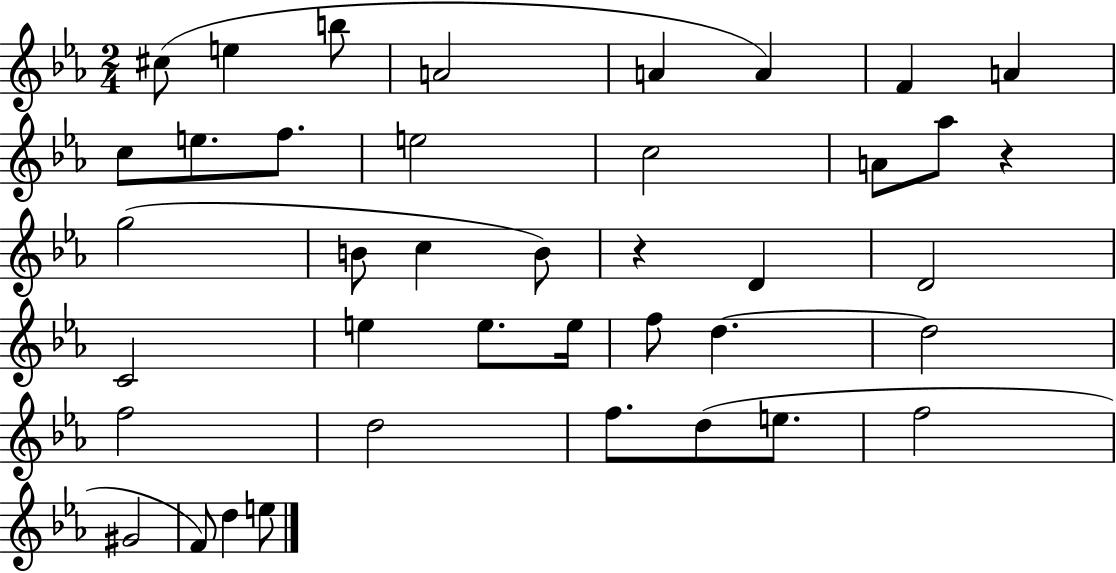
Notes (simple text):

C#5/e E5/q B5/e A4/h A4/q A4/q F4/q A4/q C5/e E5/e. F5/e. E5/h C5/h A4/e Ab5/e R/q G5/h B4/e C5/q B4/e R/q D4/q D4/h C4/h E5/q E5/e. E5/s F5/e D5/q. D5/h F5/h D5/h F5/e. D5/e E5/e. F5/h G#4/h F4/e D5/q E5/e